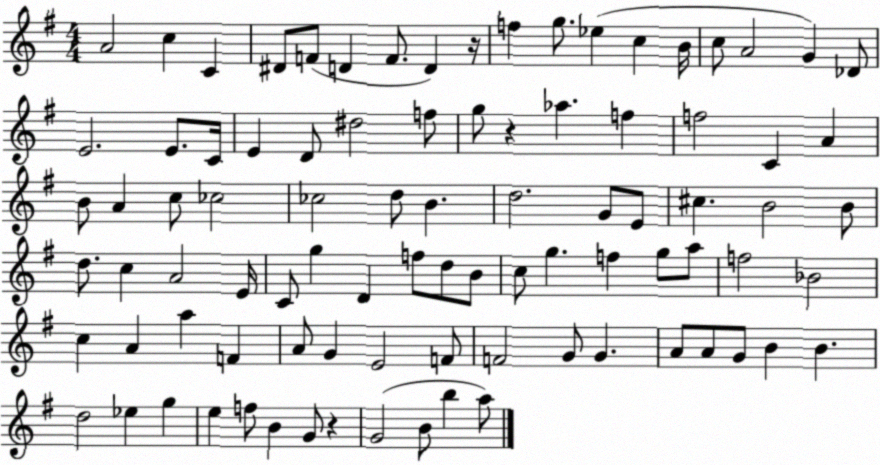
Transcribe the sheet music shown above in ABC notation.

X:1
T:
M:4/4
L:1/8
K:G
A4 c2 C2 | ^D (=F =D2 =F3/2 =D2) z/2 | =f2 g3/2 (_e2 c2 B/2 | c A4 G2) _D |
E6 E3/2 C/2 | E2 D ^d4 =f | g z2 _a3 =f2 | =f4 C2 A2 |
B A2 c _c4 | _c4 d B3 | d6 G E | ^c3 B4 B |
d3/2 c2 A4 E/2 | C g2 D2 =f d B | c g3 =f2 g a | =f4 _B4 |
c2 A2 a2 =F2 | A G2 E4 =F | =F4 G G3 | A A G B2 B3 |
d4 _e2 g2 | e2 =f B2 G z2 | (G4 B b2 a) |]